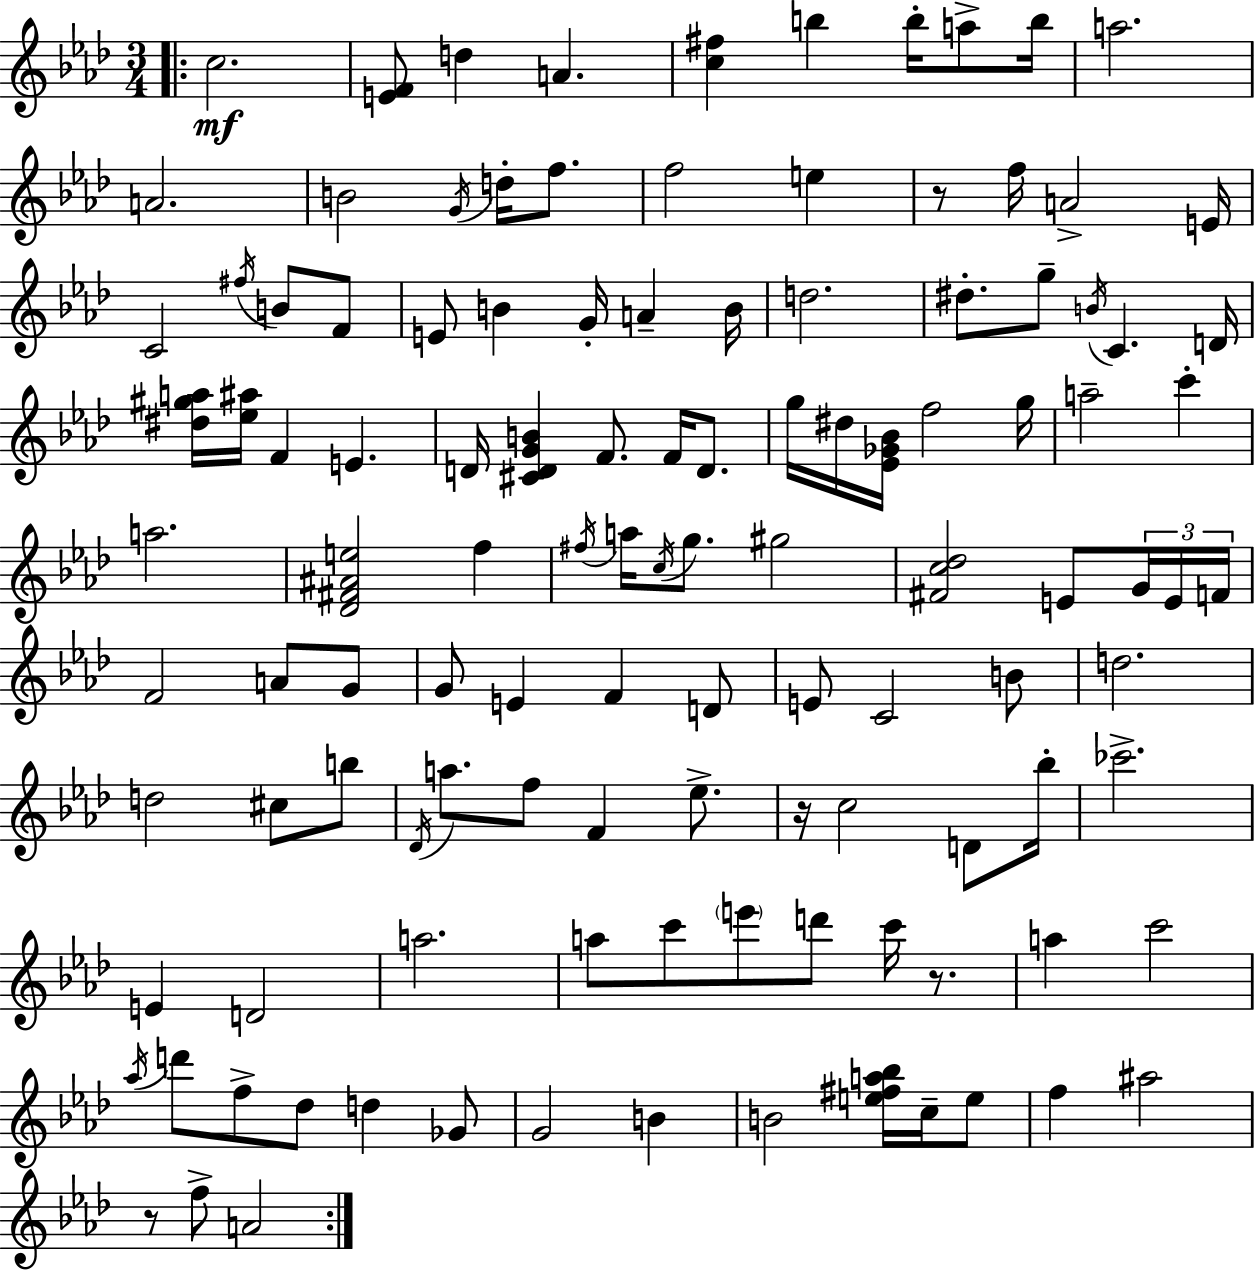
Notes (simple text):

C5/h. [E4,F4]/e D5/q A4/q. [C5,F#5]/q B5/q B5/s A5/e B5/s A5/h. A4/h. B4/h {G4/s} D5/s F5/e. F5/h E5/q R/e F5/s A4/h E4/s C4/h {F#5/s} B4/e F4/e E4/e B4/q G4/s A4/q B4/s D5/h. D#5/e. G5/e {B4/s} C4/q. D4/s [D#5,G#5,A5]/s [Eb5,A#5]/s F4/q E4/q. D4/s [C#4,D4,G4,B4]/q F4/e. F4/s D4/e. G5/s D#5/s [Eb4,Gb4,Bb4]/s F5/h G5/s A5/h C6/q A5/h. [Db4,F#4,A#4,E5]/h F5/q {F#5/s} A5/s {C5/s} G5/e. G#5/h [F#4,C5,Db5]/h E4/e 3(G4/s E4/s F4/s) F4/h A4/e G4/e G4/e E4/q F4/q D4/e E4/e C4/h B4/e D5/h. D5/h C#5/e B5/e {Db4/s} A5/e. F5/e F4/q Eb5/e. R/s C5/h D4/e Bb5/s Cb6/h. E4/q D4/h A5/h. A5/e C6/e E6/e D6/e C6/s R/e. A5/q C6/h {Ab5/s} D6/e F5/e Db5/e D5/q Gb4/e G4/h B4/q B4/h [E5,F#5,A5,Bb5]/s C5/s E5/e F5/q A#5/h R/e F5/e A4/h